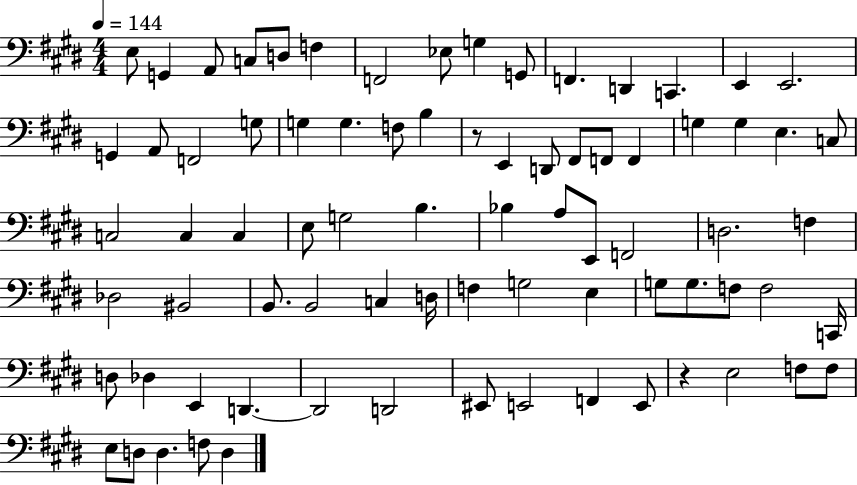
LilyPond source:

{
  \clef bass
  \numericTimeSignature
  \time 4/4
  \key e \major
  \tempo 4 = 144
  e8 g,4 a,8 c8 d8 f4 | f,2 ees8 g4 g,8 | f,4. d,4 c,4. | e,4 e,2. | \break g,4 a,8 f,2 g8 | g4 g4. f8 b4 | r8 e,4 d,8 fis,8 f,8 f,4 | g4 g4 e4. c8 | \break c2 c4 c4 | e8 g2 b4. | bes4 a8 e,8 f,2 | d2. f4 | \break des2 bis,2 | b,8. b,2 c4 d16 | f4 g2 e4 | g8 g8. f8 f2 c,16 | \break d8 des4 e,4 d,4.~ | d,2 d,2 | eis,8 e,2 f,4 e,8 | r4 e2 f8 f8 | \break e8 d8 d4. f8 d4 | \bar "|."
}